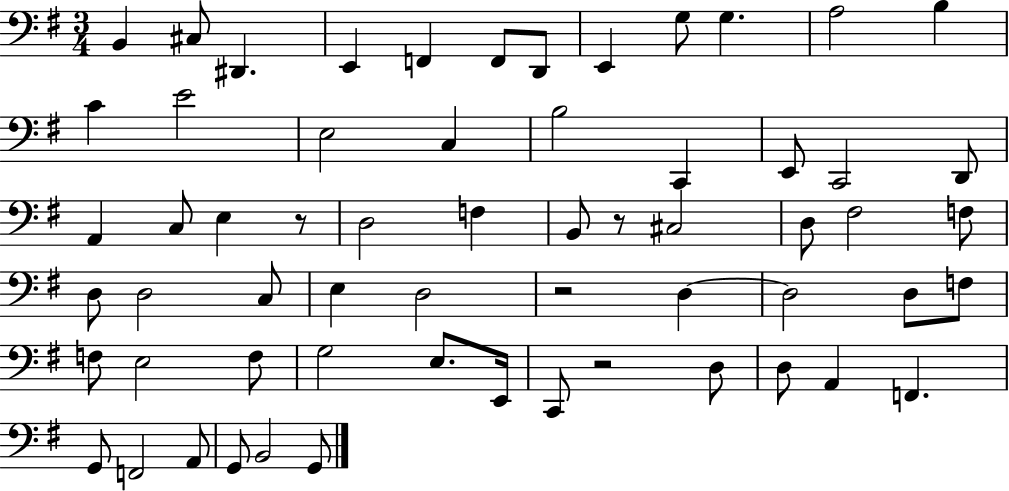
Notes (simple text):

B2/q C#3/e D#2/q. E2/q F2/q F2/e D2/e E2/q G3/e G3/q. A3/h B3/q C4/q E4/h E3/h C3/q B3/h C2/q E2/e C2/h D2/e A2/q C3/e E3/q R/e D3/h F3/q B2/e R/e C#3/h D3/e F#3/h F3/e D3/e D3/h C3/e E3/q D3/h R/h D3/q D3/h D3/e F3/e F3/e E3/h F3/e G3/h E3/e. E2/s C2/e R/h D3/e D3/e A2/q F2/q. G2/e F2/h A2/e G2/e B2/h G2/e